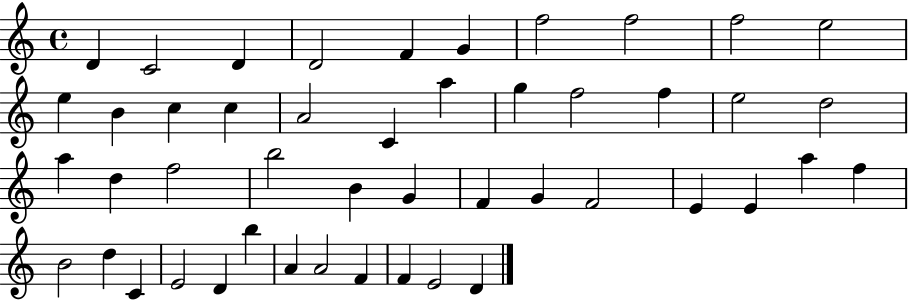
D4/q C4/h D4/q D4/h F4/q G4/q F5/h F5/h F5/h E5/h E5/q B4/q C5/q C5/q A4/h C4/q A5/q G5/q F5/h F5/q E5/h D5/h A5/q D5/q F5/h B5/h B4/q G4/q F4/q G4/q F4/h E4/q E4/q A5/q F5/q B4/h D5/q C4/q E4/h D4/q B5/q A4/q A4/h F4/q F4/q E4/h D4/q